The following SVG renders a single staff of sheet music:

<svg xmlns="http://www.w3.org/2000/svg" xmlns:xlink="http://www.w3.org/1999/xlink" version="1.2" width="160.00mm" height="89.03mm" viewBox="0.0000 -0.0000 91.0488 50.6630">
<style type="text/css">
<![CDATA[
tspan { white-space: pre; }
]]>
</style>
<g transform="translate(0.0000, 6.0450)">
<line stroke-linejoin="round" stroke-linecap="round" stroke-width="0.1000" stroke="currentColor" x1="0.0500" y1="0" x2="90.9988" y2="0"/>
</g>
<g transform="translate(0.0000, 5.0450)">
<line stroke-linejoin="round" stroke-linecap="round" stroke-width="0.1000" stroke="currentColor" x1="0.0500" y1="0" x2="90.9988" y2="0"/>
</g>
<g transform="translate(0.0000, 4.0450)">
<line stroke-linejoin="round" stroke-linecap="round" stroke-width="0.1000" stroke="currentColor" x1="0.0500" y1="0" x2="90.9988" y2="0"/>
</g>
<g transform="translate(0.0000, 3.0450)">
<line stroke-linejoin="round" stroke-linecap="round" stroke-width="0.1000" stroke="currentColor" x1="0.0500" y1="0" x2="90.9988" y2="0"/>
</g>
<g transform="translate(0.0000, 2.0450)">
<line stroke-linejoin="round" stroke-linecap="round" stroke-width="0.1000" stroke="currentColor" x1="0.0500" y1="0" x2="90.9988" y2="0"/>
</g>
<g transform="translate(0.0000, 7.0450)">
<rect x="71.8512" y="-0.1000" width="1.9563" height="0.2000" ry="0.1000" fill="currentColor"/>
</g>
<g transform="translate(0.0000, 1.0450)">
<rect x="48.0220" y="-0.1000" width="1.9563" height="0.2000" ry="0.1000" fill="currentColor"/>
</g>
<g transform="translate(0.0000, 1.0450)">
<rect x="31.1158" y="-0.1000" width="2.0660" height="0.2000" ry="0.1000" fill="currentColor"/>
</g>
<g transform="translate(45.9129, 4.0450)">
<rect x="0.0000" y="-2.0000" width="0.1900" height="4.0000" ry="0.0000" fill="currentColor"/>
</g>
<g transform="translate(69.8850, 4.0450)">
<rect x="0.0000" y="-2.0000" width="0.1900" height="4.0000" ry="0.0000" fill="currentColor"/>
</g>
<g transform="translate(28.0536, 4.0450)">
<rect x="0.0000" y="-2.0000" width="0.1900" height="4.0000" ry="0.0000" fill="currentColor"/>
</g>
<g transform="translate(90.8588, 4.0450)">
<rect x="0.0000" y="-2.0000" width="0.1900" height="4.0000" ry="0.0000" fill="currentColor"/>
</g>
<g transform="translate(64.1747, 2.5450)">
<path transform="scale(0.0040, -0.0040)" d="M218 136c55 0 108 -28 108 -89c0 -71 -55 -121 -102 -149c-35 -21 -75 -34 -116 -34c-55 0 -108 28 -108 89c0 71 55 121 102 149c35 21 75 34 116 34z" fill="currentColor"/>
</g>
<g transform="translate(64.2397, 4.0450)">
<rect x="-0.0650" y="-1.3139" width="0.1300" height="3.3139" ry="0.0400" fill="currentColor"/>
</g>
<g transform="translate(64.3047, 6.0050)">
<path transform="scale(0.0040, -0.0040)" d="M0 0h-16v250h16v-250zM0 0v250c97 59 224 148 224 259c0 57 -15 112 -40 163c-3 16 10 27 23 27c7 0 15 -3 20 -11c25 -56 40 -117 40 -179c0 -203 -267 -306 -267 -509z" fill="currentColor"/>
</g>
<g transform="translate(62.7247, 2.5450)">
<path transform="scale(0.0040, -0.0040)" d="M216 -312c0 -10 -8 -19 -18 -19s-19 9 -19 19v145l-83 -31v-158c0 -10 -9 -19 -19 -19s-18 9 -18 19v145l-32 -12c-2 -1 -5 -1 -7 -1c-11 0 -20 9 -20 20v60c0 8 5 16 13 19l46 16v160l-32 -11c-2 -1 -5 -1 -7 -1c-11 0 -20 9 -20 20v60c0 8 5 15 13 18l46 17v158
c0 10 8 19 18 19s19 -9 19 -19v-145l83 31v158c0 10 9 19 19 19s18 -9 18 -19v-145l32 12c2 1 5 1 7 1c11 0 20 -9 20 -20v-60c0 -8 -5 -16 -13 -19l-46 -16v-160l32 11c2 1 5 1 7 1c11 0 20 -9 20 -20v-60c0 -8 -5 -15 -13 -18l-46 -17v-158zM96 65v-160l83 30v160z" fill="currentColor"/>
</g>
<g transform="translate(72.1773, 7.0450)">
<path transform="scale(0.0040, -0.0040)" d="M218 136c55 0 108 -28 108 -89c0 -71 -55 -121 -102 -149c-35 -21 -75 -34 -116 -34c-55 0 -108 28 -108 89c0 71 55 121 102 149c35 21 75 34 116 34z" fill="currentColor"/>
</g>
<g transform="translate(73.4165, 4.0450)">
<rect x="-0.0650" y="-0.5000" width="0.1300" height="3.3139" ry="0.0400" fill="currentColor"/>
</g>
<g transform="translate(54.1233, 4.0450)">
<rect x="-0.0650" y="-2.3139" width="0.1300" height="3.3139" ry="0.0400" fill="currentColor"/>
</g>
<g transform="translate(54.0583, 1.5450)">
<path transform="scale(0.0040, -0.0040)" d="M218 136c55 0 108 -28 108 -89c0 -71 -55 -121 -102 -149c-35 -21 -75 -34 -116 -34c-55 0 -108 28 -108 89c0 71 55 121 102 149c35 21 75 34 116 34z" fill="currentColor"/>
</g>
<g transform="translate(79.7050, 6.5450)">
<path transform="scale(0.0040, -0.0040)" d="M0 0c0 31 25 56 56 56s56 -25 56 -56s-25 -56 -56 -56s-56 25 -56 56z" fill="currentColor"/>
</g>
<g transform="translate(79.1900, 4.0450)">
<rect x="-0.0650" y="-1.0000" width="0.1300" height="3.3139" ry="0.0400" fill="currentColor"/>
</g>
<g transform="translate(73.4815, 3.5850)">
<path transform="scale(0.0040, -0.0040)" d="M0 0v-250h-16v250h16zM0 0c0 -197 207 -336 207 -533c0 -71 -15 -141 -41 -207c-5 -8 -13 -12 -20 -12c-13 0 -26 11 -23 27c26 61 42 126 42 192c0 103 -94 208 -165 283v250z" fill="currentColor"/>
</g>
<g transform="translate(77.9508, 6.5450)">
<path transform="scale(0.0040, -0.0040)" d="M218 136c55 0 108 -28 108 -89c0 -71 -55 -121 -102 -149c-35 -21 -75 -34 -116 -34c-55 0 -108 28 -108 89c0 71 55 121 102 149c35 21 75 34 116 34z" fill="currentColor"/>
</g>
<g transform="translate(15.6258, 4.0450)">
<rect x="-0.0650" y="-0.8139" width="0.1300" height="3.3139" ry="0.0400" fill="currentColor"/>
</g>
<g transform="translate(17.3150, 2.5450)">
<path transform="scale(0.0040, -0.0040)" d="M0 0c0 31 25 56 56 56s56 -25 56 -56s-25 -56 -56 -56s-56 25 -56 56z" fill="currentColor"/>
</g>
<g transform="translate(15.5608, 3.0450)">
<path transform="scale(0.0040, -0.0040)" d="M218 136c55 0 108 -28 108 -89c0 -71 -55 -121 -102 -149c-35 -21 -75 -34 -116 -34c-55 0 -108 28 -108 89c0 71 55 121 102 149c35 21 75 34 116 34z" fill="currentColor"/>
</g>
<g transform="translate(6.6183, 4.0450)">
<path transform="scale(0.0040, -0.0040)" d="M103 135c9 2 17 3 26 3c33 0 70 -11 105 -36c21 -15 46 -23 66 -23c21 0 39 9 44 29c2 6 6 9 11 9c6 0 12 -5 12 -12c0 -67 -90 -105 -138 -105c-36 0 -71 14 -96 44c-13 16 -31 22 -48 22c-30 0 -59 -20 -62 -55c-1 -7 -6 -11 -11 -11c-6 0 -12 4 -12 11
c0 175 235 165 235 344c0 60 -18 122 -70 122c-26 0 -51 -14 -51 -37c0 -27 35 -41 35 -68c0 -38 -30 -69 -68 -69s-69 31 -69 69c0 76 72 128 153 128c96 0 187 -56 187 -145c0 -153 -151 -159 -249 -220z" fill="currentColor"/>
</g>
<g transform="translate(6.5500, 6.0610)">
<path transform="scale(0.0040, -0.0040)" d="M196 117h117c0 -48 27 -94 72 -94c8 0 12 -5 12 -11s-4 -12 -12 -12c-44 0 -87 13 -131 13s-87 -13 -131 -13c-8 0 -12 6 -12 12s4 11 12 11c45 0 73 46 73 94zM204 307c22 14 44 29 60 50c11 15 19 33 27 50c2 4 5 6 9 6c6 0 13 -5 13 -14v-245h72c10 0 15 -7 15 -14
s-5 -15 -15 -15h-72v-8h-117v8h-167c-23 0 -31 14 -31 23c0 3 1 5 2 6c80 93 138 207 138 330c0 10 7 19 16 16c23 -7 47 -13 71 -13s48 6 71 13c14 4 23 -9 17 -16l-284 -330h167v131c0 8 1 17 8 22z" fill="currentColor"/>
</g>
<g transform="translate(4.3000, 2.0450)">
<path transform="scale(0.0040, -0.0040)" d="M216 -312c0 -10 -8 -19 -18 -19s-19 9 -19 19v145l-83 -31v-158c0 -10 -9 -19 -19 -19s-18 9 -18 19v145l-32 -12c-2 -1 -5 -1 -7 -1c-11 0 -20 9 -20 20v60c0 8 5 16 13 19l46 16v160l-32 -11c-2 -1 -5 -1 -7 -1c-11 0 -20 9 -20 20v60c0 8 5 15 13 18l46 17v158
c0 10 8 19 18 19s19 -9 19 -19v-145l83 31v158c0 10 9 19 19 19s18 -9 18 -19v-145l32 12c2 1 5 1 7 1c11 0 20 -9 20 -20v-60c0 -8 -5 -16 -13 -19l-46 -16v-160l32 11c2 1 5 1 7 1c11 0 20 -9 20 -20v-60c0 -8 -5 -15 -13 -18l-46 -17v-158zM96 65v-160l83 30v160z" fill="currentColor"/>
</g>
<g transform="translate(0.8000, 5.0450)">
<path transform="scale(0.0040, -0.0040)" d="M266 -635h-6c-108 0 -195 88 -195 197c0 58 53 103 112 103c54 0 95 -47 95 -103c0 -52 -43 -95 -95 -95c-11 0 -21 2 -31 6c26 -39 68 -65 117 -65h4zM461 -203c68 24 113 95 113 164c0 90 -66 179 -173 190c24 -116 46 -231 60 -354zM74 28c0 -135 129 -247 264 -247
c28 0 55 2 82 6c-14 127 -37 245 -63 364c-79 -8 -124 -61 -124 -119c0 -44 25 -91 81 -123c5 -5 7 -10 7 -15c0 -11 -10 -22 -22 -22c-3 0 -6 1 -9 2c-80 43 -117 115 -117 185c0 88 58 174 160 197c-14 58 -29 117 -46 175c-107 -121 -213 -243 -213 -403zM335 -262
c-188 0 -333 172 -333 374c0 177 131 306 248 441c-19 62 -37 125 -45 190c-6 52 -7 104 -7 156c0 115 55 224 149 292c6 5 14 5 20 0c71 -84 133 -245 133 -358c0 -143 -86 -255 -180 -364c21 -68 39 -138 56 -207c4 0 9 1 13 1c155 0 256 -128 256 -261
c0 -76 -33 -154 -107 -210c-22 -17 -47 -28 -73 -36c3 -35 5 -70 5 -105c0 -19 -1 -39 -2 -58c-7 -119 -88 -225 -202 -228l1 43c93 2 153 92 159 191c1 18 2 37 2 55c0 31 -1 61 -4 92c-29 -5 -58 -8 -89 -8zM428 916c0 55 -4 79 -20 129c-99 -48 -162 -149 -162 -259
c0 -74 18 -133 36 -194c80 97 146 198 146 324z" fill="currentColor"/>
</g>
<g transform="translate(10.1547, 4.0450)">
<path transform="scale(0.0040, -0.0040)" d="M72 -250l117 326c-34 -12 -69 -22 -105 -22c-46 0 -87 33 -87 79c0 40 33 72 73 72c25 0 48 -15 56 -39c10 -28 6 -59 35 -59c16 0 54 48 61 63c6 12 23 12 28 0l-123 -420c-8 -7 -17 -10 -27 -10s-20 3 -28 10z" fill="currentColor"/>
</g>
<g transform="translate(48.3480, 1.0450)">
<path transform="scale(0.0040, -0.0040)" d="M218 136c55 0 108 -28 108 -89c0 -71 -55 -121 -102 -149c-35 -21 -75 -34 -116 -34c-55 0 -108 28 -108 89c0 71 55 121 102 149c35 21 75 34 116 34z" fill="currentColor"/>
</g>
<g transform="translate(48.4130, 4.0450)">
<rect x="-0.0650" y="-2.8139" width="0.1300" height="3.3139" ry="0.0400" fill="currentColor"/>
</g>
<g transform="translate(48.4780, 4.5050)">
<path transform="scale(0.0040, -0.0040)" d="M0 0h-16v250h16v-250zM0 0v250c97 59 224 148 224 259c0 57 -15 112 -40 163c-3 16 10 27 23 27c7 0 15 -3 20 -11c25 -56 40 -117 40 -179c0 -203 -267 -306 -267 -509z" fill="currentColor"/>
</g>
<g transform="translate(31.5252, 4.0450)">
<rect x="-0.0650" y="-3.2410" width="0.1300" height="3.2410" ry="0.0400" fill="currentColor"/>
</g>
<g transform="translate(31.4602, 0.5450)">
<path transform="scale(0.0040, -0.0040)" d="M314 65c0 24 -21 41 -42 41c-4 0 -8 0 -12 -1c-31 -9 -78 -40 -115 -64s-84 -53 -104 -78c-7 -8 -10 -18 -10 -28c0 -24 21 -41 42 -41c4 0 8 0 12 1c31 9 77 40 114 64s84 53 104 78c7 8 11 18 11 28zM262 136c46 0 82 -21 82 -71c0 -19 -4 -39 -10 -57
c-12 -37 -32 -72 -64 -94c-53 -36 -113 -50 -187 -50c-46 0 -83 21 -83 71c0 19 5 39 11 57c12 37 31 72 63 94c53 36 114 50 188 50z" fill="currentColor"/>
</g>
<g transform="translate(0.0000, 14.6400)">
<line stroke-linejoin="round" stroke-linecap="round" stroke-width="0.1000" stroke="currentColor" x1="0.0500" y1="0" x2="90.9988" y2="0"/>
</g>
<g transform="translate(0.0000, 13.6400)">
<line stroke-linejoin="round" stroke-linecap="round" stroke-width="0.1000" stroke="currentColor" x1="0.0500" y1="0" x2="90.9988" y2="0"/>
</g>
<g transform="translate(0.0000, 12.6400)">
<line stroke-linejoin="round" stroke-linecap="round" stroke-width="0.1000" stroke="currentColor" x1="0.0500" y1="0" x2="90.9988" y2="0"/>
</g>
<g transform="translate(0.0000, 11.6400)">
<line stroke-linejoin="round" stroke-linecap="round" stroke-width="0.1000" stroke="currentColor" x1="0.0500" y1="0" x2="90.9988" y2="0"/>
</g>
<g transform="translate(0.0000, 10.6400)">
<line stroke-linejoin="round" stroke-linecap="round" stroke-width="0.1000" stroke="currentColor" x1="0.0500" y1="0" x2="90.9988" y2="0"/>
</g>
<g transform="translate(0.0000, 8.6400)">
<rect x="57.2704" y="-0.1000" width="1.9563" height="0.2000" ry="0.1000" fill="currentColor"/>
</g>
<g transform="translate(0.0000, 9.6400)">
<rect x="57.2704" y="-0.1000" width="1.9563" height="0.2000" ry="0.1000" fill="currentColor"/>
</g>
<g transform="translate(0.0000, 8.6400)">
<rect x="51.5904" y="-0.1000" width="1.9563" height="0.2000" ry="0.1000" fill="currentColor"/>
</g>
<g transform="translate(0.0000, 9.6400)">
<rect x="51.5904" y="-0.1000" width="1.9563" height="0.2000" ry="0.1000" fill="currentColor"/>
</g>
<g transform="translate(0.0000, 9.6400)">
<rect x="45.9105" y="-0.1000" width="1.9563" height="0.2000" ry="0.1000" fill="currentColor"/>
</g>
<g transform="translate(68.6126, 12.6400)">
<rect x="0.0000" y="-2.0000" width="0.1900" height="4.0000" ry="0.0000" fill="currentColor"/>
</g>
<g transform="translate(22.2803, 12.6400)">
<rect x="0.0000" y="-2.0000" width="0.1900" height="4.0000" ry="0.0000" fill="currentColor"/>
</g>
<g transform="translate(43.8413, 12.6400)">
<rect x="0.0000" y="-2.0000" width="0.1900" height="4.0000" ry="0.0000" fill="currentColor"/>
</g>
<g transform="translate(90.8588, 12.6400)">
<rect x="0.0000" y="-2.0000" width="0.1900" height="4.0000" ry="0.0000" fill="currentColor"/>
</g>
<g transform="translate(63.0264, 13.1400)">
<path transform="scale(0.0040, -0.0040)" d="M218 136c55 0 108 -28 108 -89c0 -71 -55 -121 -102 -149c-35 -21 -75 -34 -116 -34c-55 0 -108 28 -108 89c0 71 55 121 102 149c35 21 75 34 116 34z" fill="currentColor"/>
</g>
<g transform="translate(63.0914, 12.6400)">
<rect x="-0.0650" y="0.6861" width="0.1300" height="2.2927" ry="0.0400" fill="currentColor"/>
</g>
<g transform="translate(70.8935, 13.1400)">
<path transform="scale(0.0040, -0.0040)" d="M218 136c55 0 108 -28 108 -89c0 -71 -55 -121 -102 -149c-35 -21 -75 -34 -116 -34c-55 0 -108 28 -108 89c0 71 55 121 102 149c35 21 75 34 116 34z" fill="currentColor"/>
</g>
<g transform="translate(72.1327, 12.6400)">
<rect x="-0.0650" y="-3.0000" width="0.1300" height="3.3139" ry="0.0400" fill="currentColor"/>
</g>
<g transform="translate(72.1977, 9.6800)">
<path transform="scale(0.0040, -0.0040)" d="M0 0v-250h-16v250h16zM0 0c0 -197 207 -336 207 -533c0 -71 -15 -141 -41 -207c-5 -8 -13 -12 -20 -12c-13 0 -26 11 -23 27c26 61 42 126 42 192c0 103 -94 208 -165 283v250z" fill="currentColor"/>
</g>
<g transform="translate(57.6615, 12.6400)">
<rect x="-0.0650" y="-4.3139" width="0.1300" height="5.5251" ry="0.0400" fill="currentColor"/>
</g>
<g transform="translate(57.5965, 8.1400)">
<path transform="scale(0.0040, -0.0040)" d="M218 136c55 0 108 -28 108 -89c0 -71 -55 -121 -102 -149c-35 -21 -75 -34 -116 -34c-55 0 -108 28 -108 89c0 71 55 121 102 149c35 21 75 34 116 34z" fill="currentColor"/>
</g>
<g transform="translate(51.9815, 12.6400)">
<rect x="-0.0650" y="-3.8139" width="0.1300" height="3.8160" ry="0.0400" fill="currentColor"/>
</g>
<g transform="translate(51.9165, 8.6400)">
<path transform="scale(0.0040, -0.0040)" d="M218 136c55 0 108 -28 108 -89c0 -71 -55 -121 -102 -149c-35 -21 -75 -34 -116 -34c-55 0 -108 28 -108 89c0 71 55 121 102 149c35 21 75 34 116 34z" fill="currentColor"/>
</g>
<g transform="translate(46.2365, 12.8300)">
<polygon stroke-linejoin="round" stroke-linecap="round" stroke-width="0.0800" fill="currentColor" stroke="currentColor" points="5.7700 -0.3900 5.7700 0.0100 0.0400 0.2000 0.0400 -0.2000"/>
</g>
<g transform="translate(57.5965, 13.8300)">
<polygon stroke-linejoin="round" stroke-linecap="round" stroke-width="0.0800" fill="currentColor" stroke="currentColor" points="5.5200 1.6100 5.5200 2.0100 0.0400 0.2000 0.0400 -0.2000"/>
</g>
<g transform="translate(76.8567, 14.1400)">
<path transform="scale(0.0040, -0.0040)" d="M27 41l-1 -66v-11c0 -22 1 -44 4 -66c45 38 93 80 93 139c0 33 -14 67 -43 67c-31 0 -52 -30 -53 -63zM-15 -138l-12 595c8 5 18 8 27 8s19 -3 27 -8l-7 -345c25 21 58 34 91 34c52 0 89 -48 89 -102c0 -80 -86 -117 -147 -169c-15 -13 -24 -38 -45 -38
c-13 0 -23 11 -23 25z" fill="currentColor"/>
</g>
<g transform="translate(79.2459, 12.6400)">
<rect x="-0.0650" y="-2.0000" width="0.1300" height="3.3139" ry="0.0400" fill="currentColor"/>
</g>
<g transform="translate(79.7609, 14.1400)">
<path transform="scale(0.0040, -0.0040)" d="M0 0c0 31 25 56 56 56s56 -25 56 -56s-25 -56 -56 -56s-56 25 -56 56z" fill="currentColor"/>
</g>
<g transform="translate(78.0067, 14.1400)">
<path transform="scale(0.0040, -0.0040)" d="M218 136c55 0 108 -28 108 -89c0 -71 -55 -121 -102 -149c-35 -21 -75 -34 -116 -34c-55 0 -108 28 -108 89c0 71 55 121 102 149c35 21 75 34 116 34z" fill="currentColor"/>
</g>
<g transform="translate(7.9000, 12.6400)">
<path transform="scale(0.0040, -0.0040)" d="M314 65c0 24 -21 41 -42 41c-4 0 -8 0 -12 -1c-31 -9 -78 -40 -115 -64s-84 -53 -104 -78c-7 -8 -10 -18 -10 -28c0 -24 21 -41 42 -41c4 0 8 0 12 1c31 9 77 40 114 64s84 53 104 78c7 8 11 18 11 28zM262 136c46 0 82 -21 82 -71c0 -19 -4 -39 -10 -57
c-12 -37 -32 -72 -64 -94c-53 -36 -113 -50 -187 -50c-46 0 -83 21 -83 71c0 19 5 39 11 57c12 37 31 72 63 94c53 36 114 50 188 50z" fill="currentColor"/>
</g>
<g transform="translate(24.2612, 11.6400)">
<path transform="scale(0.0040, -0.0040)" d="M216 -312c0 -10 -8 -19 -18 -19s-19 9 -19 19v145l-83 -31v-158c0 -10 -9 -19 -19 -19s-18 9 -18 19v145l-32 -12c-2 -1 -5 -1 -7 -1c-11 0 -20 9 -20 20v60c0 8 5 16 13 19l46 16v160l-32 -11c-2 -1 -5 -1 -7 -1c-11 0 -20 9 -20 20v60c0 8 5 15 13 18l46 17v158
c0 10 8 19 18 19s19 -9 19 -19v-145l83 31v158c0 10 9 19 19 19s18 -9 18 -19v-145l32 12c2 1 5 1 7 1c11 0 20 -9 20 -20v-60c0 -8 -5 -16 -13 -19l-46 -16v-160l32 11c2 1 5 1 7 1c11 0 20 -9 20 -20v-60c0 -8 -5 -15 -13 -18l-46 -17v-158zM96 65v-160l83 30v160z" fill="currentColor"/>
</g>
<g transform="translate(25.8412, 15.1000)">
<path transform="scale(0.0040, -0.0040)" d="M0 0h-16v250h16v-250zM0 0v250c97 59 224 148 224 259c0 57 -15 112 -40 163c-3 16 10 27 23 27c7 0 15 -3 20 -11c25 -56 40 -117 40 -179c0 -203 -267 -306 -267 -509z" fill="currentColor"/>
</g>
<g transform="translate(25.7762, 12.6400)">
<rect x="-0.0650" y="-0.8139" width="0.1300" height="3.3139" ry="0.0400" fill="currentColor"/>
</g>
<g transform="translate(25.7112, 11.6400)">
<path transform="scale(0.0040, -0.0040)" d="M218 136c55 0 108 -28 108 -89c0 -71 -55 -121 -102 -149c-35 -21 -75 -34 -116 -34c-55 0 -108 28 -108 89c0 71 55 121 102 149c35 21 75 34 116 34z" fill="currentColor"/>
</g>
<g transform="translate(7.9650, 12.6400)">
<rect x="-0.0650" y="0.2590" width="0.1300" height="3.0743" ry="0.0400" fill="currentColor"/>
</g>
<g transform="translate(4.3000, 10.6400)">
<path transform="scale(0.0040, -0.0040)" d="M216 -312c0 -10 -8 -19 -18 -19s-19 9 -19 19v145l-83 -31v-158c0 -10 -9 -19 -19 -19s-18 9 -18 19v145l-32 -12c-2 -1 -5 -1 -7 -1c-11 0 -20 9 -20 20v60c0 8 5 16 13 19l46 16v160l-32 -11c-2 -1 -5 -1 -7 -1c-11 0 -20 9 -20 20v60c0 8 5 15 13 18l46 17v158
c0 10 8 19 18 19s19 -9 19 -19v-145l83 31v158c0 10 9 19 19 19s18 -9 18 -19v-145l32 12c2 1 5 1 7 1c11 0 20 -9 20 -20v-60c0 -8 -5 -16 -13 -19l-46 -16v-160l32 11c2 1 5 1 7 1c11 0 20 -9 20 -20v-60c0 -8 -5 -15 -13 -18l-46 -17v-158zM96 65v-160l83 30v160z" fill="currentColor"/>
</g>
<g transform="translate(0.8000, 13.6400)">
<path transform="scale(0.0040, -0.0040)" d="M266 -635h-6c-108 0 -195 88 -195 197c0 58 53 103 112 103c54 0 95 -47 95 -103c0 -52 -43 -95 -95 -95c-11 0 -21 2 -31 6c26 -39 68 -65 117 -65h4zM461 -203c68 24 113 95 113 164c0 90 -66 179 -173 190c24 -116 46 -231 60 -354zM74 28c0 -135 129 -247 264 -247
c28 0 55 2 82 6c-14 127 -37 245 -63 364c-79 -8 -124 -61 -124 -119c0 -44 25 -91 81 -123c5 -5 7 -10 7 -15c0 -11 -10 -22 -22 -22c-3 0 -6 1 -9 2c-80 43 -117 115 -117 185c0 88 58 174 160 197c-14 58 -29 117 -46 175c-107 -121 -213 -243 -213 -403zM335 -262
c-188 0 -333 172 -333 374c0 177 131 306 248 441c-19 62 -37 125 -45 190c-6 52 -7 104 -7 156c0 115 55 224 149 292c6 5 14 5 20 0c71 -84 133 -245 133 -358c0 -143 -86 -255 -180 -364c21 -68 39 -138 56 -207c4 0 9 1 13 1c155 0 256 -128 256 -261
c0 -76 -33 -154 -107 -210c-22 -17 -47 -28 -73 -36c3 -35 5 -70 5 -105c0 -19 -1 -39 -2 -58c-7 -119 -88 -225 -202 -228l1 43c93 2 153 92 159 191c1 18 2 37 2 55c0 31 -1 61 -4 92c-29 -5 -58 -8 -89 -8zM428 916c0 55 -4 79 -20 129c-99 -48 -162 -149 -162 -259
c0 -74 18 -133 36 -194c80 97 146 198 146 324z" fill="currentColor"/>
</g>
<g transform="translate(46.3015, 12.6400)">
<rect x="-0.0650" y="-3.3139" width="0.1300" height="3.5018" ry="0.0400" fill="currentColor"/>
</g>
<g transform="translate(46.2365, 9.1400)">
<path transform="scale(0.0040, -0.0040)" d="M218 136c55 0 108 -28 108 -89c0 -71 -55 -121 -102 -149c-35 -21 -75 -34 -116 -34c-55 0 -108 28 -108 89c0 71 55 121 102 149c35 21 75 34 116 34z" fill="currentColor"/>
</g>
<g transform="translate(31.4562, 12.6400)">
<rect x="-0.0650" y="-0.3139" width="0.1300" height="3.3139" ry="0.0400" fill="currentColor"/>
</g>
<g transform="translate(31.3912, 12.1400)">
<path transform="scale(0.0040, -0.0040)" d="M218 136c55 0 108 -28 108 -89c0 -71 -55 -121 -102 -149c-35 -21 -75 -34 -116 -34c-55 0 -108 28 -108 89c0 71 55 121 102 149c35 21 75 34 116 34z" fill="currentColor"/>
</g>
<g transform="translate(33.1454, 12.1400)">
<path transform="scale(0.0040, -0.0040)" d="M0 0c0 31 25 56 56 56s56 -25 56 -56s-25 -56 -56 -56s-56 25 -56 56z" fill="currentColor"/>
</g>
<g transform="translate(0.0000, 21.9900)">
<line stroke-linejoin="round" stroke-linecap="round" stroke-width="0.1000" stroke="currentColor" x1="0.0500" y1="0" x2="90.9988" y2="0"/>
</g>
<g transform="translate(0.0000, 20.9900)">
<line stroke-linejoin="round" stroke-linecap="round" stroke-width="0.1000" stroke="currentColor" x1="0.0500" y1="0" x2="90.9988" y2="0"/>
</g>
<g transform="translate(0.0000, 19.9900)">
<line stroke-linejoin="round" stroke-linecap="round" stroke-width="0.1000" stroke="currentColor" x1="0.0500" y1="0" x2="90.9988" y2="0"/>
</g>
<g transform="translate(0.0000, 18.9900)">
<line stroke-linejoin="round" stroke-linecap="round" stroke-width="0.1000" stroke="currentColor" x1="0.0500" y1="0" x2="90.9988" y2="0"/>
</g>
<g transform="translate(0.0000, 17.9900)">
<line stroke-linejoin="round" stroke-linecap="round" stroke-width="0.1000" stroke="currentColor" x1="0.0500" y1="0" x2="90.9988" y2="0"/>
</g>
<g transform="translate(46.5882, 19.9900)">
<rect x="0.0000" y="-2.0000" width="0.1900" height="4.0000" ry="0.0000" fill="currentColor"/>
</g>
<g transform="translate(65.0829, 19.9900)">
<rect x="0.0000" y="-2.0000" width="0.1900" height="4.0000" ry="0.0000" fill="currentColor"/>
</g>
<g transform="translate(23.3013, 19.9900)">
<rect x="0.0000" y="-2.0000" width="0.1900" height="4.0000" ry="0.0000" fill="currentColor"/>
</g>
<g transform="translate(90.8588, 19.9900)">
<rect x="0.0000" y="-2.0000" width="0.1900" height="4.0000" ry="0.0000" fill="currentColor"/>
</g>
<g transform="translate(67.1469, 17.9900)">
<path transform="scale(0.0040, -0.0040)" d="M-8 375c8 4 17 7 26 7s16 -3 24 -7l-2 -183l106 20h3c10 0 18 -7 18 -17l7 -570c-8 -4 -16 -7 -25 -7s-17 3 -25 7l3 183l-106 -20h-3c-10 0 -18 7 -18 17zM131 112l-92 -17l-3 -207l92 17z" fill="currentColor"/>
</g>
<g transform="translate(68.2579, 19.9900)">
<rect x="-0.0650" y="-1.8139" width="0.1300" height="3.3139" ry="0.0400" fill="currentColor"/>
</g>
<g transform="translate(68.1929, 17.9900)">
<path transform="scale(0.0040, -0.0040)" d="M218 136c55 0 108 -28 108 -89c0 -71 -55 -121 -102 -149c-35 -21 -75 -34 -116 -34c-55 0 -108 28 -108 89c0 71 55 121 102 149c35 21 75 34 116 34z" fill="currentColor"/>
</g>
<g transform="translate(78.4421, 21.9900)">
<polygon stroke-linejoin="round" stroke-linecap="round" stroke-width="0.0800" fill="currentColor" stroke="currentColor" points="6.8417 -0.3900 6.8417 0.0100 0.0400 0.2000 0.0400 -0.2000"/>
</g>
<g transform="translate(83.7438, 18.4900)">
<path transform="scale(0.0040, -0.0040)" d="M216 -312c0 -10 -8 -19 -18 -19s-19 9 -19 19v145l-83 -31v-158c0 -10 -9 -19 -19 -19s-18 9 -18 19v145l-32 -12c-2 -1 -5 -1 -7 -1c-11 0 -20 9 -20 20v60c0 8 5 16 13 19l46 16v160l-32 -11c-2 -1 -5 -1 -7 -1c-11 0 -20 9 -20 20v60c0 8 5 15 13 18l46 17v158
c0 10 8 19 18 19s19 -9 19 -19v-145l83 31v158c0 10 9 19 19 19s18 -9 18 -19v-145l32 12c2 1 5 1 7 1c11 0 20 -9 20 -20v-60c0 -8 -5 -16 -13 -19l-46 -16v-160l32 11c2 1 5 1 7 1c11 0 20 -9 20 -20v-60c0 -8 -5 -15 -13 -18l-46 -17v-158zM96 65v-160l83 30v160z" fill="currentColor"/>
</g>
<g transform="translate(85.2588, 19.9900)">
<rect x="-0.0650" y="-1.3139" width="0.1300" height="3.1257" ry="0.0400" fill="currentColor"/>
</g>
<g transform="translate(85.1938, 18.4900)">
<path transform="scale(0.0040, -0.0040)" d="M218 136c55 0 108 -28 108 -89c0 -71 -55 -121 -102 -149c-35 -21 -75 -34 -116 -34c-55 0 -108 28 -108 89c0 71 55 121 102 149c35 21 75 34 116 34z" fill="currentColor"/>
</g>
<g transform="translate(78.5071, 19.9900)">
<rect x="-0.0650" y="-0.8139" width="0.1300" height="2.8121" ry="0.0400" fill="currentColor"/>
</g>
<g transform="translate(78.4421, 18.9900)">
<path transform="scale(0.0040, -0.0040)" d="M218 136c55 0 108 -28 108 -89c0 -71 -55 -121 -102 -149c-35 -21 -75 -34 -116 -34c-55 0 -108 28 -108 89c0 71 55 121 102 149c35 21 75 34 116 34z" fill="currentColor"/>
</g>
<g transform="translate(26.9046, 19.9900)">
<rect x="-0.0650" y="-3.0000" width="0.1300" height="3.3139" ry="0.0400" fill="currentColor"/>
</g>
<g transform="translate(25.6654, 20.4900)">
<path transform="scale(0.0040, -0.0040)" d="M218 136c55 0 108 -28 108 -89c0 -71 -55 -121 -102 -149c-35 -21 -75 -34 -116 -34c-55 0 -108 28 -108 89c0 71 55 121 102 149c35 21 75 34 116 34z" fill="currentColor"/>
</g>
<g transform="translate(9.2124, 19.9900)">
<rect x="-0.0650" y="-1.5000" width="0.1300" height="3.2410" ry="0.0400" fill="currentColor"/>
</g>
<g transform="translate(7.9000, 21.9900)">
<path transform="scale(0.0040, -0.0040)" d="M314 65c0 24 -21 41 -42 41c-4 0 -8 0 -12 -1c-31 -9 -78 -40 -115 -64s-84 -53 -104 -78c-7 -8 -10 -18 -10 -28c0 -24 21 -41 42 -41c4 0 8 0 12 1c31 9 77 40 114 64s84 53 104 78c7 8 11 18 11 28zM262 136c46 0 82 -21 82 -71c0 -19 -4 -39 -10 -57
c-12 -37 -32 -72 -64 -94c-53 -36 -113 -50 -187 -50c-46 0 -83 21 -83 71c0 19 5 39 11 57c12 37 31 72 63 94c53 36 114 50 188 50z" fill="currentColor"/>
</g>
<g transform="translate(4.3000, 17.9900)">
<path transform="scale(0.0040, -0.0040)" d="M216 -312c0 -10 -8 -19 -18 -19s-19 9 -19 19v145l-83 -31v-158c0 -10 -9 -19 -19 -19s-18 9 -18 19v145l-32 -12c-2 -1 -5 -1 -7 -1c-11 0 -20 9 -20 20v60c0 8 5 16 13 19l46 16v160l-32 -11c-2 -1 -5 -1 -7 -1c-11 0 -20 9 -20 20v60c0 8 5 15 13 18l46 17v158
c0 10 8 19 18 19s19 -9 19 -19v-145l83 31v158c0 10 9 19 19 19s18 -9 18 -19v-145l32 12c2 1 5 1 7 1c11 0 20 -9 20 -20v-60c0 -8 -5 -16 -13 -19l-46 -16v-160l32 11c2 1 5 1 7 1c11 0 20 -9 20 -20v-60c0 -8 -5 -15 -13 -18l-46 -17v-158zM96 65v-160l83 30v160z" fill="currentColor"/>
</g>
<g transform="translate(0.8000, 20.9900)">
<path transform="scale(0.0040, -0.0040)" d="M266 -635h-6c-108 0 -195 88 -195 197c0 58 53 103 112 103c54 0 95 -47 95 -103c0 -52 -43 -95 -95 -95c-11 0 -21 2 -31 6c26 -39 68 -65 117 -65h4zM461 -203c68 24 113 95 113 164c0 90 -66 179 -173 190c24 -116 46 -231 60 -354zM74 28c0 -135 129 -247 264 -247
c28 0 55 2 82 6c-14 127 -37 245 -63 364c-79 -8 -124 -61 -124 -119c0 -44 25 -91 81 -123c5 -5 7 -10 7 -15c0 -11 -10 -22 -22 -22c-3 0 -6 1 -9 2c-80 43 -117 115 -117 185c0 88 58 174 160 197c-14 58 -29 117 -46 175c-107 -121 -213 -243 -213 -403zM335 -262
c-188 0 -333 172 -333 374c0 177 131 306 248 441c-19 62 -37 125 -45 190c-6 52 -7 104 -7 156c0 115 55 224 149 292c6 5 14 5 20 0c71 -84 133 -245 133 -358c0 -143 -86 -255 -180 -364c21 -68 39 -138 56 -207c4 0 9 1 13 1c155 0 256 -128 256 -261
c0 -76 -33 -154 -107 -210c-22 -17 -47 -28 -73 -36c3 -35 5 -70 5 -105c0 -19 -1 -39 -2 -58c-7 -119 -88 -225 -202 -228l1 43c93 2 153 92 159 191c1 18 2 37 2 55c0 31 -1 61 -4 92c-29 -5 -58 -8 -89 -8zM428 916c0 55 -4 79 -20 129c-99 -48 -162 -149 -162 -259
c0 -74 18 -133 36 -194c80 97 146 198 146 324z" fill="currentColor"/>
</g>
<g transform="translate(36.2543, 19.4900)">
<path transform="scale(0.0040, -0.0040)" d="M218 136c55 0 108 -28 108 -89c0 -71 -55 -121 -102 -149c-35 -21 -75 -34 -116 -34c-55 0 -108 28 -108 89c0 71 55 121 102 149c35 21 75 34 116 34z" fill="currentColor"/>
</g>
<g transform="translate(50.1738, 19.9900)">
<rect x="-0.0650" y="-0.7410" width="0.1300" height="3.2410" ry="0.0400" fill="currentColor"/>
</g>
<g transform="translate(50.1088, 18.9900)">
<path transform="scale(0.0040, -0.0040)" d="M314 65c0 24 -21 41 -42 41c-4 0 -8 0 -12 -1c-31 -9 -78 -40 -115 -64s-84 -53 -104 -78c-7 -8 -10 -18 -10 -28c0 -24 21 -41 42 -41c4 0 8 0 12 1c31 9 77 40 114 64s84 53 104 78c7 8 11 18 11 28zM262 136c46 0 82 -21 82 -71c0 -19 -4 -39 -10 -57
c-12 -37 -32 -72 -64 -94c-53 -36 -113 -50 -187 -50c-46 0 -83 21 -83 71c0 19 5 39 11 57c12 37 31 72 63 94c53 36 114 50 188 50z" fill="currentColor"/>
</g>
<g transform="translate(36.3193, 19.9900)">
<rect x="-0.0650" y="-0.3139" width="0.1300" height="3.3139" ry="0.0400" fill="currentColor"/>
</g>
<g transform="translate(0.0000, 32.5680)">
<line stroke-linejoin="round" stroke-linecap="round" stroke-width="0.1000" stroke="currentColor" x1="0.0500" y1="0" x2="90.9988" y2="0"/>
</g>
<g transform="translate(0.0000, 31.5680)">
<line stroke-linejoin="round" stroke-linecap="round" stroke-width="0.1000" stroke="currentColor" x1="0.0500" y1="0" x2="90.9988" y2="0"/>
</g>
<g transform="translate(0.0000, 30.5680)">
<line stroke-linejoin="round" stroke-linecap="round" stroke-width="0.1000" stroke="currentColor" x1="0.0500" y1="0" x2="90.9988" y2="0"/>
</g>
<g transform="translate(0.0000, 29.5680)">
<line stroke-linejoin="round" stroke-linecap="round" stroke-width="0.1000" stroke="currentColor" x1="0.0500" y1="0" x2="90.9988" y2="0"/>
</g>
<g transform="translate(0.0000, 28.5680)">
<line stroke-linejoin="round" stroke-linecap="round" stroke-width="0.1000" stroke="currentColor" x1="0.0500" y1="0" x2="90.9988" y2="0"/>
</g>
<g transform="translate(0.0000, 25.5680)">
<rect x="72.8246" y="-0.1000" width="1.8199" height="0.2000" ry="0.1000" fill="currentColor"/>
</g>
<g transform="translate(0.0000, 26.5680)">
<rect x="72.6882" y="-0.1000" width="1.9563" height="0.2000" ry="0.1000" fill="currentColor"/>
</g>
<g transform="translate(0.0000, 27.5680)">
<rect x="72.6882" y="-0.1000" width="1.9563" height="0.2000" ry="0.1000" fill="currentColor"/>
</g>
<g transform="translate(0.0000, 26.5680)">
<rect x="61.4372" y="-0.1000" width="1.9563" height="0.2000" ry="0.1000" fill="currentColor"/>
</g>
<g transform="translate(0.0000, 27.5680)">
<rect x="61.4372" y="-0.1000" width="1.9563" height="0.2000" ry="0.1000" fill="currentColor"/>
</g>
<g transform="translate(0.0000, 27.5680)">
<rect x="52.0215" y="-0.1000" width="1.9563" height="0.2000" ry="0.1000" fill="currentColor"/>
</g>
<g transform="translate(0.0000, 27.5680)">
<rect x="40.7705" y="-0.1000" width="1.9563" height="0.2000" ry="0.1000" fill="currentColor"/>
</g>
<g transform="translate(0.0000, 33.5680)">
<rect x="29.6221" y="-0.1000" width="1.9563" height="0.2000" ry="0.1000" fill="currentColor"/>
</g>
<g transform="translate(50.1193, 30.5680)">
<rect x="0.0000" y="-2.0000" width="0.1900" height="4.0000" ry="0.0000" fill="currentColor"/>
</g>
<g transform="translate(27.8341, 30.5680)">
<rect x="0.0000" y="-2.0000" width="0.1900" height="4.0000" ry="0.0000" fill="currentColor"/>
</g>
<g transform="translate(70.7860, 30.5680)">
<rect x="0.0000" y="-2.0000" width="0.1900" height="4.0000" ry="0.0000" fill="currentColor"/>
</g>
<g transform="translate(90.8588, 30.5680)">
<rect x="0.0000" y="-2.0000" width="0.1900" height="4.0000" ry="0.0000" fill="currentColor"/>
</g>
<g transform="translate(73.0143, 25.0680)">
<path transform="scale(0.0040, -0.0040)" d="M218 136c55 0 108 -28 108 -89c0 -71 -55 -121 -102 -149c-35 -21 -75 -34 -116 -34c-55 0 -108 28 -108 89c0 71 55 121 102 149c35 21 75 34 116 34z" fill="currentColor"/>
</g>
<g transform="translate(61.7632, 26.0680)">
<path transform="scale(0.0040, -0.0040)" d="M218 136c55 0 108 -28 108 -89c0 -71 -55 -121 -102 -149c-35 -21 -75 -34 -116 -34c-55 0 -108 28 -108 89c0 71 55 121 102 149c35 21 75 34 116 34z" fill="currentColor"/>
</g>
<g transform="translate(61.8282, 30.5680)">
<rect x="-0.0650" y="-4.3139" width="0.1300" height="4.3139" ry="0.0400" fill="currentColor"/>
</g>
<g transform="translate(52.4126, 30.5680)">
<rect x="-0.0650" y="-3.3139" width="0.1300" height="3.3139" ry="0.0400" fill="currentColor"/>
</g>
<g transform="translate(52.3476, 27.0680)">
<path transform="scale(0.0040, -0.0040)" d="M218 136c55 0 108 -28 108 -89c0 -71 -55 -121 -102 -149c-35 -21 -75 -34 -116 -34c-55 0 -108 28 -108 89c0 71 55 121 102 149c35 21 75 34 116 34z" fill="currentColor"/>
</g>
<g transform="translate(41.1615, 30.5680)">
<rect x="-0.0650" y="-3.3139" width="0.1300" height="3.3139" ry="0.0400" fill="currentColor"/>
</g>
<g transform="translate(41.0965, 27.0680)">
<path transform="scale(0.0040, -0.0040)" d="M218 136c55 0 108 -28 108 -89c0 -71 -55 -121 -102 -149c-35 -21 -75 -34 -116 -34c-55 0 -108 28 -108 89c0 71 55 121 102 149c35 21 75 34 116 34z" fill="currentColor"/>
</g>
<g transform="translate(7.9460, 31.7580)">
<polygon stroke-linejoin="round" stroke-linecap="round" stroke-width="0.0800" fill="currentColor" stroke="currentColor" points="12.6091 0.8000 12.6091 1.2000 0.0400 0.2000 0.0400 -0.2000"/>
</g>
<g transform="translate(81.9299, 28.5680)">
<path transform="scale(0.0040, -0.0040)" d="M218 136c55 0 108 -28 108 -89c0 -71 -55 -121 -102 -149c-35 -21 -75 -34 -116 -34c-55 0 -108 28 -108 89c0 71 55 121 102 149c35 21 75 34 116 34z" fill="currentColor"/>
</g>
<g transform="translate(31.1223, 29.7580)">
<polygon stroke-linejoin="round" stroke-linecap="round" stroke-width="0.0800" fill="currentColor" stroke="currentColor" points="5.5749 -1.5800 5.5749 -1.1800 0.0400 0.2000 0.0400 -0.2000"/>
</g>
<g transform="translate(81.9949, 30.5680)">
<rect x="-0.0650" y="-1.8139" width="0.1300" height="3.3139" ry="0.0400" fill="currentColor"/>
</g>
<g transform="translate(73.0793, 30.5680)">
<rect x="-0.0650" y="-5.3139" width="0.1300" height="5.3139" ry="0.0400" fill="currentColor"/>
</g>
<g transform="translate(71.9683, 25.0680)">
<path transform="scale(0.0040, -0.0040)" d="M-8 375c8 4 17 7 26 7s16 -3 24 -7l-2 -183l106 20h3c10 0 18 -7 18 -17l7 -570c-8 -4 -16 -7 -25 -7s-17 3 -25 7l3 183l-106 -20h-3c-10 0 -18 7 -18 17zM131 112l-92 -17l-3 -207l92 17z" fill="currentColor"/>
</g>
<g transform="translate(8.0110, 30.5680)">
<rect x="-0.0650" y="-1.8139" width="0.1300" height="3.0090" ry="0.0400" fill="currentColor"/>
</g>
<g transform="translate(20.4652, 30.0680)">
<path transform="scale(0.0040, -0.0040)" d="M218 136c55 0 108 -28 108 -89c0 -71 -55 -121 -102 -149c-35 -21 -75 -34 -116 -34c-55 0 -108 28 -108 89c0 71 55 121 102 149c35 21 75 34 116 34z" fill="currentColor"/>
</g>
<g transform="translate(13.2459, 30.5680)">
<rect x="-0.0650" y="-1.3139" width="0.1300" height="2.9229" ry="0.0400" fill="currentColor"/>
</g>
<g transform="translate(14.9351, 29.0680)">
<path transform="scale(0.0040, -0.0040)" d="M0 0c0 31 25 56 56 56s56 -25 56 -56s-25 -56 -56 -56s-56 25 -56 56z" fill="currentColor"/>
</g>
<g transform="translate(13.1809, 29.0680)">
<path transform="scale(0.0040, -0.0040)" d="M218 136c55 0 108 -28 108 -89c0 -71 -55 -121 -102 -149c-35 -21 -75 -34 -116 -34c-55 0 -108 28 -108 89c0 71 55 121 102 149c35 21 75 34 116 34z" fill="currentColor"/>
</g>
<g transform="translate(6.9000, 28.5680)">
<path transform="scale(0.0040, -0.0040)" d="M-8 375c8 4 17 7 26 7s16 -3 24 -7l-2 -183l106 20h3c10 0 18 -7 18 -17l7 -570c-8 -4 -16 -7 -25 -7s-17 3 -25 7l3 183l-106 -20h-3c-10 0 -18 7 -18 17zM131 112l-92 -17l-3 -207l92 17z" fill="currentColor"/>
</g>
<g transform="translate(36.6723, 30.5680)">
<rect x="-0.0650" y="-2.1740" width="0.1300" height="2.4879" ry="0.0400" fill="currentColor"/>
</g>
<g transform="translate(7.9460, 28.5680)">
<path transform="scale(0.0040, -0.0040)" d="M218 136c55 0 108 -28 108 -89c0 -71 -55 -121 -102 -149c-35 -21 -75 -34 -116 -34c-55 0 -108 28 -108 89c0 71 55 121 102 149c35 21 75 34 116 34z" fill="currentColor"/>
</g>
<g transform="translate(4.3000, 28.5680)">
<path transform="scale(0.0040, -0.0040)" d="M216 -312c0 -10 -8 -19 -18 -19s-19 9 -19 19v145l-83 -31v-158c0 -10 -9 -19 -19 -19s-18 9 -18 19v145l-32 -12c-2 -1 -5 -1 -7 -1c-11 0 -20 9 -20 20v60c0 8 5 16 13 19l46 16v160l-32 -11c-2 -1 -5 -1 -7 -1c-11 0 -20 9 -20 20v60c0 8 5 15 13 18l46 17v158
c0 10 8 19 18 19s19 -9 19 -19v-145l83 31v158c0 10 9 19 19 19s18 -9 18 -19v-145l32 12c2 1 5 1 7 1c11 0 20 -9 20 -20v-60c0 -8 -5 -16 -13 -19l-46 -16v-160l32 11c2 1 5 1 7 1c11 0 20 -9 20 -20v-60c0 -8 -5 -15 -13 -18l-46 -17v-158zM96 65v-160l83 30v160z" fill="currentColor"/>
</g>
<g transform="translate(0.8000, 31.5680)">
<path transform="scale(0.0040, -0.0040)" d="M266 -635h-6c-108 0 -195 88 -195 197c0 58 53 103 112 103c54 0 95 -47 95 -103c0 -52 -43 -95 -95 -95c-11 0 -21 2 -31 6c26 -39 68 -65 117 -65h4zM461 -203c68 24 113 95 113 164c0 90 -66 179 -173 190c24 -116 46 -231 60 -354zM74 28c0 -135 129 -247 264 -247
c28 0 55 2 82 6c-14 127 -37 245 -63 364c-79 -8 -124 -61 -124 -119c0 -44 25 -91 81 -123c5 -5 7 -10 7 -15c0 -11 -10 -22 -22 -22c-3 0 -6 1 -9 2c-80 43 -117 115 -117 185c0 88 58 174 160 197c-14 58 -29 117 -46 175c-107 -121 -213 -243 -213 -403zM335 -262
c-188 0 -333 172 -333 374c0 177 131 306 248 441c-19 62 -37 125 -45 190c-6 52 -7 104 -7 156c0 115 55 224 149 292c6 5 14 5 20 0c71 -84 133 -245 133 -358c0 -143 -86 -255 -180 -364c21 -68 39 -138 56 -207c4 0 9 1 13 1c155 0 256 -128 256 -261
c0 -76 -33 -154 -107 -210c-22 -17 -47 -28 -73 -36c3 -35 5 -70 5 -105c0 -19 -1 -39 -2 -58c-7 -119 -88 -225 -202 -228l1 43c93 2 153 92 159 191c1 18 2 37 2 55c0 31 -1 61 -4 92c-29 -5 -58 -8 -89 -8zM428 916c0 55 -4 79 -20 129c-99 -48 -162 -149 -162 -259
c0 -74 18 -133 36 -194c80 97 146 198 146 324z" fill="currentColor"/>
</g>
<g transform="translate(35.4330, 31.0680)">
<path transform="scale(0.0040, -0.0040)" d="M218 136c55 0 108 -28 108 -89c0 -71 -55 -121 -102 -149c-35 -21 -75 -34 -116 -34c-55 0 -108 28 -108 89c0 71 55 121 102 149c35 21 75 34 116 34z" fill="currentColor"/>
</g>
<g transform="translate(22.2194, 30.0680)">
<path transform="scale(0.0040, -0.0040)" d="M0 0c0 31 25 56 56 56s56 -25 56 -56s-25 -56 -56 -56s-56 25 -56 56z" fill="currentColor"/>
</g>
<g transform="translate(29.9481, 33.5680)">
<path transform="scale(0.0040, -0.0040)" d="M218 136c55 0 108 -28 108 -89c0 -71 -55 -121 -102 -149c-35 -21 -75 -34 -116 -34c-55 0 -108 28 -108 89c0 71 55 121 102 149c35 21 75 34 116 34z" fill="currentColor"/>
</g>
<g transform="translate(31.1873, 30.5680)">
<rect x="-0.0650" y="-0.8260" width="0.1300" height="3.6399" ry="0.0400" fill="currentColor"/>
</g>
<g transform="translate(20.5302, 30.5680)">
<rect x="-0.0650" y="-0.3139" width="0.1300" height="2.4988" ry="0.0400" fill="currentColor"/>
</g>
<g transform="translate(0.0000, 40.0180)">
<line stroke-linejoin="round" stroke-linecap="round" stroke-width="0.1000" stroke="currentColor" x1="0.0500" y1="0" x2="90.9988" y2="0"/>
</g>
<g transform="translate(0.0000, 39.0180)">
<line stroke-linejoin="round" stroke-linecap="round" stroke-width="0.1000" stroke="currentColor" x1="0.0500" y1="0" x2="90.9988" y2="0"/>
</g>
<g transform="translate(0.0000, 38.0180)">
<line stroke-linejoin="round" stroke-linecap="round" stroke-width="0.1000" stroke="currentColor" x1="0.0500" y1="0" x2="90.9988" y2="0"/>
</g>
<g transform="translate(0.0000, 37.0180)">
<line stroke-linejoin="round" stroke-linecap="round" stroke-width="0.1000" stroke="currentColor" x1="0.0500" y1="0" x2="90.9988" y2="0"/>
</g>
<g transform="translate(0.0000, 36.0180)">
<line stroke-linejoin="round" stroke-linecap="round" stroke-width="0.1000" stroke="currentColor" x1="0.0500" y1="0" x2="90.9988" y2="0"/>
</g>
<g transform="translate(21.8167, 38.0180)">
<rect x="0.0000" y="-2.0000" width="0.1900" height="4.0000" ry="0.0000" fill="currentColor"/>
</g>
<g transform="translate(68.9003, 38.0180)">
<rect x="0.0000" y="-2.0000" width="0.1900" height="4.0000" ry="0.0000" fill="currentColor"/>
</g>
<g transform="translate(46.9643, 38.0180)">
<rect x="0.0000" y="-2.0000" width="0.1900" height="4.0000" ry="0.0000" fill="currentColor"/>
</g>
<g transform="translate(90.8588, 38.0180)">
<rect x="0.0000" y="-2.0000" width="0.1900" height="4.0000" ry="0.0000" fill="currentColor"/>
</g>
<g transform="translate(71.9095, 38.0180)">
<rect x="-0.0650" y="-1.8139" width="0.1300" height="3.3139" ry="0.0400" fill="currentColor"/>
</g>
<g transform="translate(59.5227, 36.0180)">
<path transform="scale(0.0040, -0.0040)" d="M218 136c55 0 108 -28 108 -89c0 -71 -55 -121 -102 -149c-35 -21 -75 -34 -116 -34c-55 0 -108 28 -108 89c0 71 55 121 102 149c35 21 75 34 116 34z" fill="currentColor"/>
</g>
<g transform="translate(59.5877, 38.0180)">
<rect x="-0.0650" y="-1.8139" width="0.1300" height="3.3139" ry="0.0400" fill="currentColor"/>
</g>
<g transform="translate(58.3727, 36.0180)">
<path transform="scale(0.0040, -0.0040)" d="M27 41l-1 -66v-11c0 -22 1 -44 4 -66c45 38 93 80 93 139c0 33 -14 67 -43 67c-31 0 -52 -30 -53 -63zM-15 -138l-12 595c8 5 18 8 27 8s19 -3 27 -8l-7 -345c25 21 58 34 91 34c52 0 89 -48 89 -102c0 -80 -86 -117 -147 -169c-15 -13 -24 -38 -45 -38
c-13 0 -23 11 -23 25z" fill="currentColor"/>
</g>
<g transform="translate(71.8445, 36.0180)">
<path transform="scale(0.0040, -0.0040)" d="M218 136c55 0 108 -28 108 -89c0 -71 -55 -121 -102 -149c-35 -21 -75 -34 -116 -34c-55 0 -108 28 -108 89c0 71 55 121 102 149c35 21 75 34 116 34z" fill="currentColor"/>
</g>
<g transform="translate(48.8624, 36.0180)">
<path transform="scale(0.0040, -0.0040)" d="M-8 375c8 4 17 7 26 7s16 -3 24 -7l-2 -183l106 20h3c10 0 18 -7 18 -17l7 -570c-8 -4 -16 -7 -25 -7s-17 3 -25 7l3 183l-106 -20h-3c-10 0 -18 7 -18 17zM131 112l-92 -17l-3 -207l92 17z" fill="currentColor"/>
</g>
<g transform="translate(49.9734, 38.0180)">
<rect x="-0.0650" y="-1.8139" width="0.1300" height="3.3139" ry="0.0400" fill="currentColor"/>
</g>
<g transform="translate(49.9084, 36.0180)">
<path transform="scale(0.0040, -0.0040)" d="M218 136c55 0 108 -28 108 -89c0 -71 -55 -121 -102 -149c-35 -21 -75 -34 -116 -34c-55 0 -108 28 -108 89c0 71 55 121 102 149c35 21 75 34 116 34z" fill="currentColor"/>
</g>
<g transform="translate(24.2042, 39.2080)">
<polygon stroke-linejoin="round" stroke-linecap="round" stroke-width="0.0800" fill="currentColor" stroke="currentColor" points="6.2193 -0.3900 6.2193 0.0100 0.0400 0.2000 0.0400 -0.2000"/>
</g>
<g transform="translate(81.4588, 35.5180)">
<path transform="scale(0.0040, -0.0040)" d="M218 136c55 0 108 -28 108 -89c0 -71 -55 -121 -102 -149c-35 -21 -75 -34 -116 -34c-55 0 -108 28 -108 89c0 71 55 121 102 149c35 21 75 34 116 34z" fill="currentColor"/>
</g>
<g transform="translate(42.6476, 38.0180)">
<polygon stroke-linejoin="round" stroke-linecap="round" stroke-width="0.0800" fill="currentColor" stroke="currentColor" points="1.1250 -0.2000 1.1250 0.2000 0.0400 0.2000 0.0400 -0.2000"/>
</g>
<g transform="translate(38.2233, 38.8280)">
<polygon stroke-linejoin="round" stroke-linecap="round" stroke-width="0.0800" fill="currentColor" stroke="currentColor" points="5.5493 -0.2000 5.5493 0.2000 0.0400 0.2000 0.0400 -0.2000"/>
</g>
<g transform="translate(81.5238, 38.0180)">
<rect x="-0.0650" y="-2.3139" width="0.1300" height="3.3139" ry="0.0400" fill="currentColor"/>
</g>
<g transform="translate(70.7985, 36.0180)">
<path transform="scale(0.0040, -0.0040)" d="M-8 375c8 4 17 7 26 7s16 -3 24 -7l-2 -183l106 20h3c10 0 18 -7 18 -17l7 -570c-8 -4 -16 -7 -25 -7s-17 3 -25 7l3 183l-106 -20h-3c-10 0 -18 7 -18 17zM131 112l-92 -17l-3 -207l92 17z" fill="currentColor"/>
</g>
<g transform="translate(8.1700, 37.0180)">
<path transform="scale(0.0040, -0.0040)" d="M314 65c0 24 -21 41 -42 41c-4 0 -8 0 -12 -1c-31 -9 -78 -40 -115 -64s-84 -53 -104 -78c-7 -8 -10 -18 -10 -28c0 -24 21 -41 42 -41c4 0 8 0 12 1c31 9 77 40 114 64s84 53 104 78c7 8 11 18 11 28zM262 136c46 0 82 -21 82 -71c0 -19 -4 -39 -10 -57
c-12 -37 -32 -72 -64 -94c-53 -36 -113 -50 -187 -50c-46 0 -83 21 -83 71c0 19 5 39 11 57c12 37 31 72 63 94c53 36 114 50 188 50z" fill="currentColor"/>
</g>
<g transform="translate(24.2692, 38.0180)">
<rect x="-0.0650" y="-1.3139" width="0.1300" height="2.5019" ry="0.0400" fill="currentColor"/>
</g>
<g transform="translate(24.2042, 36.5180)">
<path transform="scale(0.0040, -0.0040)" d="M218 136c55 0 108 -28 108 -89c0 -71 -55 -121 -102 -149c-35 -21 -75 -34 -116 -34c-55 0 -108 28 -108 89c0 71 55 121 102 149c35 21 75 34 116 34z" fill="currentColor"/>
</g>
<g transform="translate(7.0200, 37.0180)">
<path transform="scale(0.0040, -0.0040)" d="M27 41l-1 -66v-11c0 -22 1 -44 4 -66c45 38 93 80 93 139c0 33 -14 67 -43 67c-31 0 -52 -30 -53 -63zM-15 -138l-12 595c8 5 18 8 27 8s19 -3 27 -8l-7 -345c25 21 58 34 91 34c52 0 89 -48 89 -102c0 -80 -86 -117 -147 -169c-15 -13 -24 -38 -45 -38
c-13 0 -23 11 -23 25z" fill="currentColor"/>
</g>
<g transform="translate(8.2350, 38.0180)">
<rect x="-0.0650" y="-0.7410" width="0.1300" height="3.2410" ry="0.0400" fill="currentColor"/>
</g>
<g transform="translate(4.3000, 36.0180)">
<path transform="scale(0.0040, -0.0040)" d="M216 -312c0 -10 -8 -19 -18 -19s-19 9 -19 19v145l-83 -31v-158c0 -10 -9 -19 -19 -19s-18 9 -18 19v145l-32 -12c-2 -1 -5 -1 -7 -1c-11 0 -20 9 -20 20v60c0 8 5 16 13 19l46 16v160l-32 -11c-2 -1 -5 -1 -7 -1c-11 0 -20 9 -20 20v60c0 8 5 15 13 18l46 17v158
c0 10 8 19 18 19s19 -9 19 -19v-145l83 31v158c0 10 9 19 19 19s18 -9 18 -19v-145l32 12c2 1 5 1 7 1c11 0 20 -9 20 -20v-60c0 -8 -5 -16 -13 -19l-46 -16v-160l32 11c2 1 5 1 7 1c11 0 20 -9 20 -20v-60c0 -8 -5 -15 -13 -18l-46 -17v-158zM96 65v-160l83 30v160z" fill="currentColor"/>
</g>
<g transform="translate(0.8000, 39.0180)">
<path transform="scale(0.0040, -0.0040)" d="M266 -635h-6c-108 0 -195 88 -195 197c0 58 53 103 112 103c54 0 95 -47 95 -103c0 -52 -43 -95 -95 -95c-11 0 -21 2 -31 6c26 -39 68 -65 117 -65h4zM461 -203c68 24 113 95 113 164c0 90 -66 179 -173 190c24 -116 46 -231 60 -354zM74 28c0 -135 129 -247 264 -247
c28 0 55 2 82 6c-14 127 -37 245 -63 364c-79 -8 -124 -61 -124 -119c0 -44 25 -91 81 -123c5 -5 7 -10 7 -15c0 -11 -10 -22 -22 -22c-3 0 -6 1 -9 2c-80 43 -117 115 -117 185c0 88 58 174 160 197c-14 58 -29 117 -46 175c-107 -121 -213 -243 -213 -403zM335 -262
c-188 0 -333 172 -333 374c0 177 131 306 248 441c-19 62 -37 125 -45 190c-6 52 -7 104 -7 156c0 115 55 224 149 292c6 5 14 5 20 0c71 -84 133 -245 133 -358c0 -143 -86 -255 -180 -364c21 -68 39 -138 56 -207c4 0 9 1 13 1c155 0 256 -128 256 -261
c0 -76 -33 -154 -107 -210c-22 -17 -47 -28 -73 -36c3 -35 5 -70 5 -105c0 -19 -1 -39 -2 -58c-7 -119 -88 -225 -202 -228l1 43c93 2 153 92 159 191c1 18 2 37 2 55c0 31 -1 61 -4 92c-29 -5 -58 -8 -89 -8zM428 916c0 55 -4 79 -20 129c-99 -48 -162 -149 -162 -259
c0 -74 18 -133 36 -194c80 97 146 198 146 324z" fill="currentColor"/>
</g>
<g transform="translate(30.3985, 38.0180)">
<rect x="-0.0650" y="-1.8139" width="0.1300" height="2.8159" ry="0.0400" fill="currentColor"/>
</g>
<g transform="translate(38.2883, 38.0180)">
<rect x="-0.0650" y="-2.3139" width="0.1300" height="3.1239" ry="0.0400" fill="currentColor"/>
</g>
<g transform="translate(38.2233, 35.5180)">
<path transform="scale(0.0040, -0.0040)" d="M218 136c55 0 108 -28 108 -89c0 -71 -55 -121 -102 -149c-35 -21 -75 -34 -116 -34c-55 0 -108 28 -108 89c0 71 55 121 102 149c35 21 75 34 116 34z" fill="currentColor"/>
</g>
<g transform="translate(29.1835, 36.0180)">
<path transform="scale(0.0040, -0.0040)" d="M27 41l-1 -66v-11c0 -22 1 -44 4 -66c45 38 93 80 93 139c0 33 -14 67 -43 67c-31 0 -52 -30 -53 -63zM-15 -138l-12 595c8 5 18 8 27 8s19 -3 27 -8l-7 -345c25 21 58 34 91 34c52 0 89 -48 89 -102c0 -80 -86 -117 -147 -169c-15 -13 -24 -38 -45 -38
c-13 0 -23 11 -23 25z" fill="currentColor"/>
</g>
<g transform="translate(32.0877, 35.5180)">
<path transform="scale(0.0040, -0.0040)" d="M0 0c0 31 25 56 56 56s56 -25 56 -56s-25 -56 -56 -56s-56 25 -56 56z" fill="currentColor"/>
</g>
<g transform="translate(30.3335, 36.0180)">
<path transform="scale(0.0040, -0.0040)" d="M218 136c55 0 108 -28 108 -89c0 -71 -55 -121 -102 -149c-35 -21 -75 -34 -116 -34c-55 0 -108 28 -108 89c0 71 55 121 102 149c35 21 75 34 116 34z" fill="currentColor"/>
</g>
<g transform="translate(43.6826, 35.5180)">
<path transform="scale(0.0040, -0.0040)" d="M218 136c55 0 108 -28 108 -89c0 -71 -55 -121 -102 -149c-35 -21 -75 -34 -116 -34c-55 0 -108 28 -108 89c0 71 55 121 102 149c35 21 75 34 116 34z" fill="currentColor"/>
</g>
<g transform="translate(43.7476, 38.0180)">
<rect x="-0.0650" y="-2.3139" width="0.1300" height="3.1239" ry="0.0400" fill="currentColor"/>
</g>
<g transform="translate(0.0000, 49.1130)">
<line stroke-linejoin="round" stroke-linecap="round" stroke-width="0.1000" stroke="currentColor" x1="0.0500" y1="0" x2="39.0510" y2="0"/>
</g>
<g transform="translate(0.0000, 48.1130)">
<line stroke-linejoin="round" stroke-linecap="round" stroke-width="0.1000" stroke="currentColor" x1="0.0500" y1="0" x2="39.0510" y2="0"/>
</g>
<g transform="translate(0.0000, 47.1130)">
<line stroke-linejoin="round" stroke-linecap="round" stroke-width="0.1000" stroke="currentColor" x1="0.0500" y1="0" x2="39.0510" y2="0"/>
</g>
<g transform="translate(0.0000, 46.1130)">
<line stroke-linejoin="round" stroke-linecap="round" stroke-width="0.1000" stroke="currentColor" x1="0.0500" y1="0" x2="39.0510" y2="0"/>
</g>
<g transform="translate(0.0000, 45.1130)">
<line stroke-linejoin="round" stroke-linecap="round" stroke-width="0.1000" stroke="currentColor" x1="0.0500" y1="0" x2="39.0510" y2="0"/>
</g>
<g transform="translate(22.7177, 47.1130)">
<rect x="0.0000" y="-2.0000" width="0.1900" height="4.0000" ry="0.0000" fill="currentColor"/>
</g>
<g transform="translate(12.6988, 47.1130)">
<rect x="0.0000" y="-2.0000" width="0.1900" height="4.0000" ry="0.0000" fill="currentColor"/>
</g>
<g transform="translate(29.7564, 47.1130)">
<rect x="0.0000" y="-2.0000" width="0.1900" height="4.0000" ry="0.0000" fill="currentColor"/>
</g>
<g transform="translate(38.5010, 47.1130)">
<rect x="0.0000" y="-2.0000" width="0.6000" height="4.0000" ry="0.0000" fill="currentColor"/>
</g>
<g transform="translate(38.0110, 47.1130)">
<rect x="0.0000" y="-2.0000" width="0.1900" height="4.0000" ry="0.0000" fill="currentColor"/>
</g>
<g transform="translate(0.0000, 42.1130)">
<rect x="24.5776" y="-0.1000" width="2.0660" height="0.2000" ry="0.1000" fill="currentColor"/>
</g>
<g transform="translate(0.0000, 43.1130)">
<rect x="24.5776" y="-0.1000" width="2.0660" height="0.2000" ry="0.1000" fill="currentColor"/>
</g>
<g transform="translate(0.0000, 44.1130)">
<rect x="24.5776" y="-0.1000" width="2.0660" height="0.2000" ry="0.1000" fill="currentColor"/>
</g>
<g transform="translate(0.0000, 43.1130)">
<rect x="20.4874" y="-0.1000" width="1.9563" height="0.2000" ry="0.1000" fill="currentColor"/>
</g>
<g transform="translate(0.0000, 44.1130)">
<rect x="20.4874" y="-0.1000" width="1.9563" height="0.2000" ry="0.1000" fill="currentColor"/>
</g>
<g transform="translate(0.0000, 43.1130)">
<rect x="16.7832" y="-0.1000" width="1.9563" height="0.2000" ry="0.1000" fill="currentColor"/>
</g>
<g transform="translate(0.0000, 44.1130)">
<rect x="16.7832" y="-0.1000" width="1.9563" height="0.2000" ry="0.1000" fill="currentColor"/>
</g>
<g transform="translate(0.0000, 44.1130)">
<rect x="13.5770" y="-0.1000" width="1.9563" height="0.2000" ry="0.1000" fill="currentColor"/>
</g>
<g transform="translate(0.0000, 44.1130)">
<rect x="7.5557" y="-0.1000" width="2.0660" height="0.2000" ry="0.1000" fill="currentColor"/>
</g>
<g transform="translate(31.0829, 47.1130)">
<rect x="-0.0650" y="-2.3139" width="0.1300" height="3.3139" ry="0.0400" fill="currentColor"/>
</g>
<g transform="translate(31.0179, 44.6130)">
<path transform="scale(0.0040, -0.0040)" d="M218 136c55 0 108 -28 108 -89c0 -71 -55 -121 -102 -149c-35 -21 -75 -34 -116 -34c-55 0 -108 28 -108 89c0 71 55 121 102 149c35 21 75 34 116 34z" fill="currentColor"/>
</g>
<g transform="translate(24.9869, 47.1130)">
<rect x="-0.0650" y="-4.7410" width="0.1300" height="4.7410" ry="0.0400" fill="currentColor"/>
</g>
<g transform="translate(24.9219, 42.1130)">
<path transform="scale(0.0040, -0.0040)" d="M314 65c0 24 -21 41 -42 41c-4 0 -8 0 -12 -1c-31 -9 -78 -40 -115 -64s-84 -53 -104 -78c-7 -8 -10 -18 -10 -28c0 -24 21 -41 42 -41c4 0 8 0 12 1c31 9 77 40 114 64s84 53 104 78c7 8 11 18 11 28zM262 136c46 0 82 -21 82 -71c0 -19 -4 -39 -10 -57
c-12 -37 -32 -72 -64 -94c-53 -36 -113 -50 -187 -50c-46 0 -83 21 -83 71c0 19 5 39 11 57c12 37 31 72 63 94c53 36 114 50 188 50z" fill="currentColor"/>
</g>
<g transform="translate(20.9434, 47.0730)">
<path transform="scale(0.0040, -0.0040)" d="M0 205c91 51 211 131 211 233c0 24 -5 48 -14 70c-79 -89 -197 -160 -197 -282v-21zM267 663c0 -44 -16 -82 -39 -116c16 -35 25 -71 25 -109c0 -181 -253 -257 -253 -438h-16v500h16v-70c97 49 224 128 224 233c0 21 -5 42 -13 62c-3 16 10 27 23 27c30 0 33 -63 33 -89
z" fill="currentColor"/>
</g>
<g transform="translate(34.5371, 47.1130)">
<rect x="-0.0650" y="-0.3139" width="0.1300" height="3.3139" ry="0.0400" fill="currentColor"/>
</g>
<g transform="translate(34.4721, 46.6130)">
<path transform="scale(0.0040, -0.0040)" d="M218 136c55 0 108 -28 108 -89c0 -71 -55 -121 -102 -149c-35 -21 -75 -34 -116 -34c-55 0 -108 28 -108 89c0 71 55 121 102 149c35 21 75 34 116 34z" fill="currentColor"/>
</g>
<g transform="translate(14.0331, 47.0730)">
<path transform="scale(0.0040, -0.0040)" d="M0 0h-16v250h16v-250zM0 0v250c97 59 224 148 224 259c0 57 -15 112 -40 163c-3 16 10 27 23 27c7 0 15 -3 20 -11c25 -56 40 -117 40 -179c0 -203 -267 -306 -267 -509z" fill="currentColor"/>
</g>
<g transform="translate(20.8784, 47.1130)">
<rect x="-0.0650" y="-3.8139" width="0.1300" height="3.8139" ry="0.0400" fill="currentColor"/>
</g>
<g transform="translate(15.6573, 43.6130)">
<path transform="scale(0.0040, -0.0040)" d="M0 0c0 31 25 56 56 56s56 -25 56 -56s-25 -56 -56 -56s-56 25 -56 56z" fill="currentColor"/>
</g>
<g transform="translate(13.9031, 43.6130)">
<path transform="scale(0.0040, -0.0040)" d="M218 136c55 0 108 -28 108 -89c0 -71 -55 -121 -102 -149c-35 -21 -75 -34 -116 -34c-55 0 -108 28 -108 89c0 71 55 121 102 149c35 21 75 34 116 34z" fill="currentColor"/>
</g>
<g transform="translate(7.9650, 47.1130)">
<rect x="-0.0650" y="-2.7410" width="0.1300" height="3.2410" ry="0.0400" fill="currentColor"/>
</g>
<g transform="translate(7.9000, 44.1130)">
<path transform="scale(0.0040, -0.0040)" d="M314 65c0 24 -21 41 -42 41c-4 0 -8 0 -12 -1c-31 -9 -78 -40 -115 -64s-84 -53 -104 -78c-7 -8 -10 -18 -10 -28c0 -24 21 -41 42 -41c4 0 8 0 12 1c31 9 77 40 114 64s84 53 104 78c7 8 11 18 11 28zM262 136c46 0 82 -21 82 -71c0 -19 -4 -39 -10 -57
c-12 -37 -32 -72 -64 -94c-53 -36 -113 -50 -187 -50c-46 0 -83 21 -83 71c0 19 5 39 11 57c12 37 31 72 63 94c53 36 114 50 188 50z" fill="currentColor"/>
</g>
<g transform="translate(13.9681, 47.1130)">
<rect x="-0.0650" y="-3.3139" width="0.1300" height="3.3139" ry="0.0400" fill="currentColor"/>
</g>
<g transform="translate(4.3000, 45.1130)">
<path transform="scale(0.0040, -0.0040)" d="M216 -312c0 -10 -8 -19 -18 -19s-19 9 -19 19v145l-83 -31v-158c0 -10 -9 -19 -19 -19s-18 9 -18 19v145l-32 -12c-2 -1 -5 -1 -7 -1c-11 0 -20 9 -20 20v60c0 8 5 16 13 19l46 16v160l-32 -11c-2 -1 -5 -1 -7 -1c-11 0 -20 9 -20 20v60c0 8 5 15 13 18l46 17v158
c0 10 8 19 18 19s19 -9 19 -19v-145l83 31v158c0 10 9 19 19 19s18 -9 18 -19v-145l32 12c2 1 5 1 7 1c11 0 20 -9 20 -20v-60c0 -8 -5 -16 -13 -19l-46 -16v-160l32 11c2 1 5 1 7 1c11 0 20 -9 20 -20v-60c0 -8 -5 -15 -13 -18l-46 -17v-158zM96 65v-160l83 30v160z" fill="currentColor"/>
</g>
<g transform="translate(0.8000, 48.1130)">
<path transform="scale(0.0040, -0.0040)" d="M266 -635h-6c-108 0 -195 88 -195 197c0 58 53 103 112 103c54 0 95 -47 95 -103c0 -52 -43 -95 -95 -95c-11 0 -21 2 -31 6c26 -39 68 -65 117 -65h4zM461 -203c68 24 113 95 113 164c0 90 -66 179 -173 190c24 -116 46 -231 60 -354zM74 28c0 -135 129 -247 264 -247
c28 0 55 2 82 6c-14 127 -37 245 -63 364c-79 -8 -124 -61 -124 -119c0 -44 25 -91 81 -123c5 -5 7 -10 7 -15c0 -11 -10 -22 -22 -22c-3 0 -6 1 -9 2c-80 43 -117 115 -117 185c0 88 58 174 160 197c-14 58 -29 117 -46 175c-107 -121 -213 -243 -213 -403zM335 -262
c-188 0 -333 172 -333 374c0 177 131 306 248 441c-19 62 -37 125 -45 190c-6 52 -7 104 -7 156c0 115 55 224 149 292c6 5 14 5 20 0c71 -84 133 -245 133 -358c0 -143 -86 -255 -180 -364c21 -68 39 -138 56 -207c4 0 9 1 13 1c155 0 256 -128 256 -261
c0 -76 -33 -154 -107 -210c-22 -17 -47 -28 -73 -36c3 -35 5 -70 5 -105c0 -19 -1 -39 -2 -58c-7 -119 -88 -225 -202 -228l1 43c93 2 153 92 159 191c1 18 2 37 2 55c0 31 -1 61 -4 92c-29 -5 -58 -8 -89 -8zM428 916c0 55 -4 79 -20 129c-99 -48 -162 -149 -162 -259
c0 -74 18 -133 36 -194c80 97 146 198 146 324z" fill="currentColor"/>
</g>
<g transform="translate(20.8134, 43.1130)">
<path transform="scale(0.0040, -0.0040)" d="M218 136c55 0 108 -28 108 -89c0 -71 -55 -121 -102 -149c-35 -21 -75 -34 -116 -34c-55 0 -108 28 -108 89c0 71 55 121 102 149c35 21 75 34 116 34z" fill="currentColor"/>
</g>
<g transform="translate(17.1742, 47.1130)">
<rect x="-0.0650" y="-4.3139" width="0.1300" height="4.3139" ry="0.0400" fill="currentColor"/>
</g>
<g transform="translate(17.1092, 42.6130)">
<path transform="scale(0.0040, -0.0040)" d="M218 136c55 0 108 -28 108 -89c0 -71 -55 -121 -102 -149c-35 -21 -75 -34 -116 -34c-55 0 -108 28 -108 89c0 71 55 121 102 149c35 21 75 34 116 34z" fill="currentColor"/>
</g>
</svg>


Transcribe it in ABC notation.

X:1
T:
M:2/4
L:1/8
K:G
z d3 | b4 | a g2 ^e | C D3 |
B4 | ^d c3 | b c' d' A | A _F3 |
E4 | A2 c2 | d4 | =f2 d ^e |
=f e3/2 c3/2 | C A b2 | b2 d'2 | =f'2 ^f2 |
_d4 | e _f3/2 g g/2 | =f2 _f2 | =f2 g2 |
a4 | b3/2 d'2 c'/2 | e'4 | g2 c2 |]